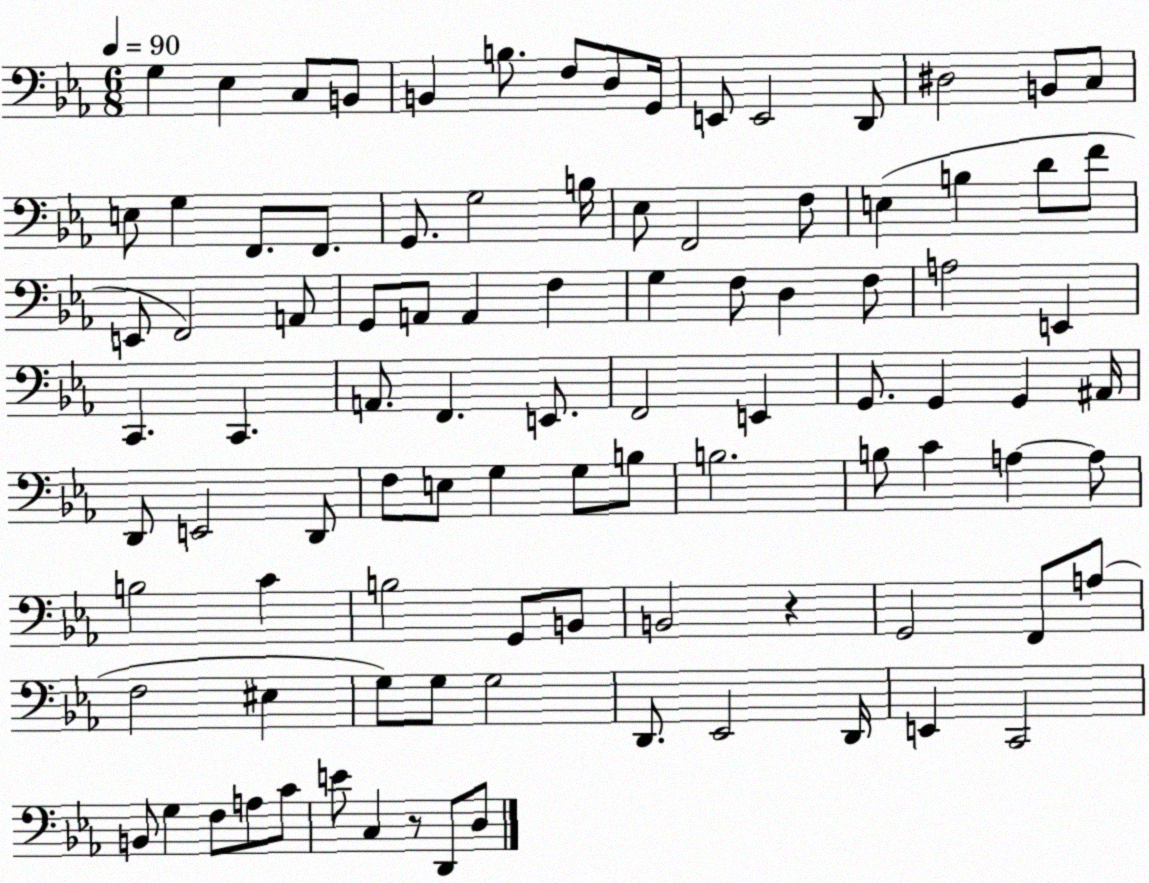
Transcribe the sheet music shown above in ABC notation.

X:1
T:
M:6/8
L:1/8
Q:1/4=90
K:Eb clef=bass
G,2 E,2 C, =B,, | =B,,2 =B,3/2 F, D, G,,/2 | =E,, =E,,4 D,, | ^D,4 =B,, C, |
=E, G,2 F,,3/2 F,,3/2 | G,,3/2 G,4 =B,/2 | E, F,,4 F, | (=E,2 =B,2 D F |
=E,, F,,4) =A,, | G,, =A,, =A,,2 F,2 | G,2 F, D,2 F, | =A,4 =E,,2 |
C,,3 C,,3 | =A,,3/2 F,,3 =E,,3/2 | F,,4 =E,,2 | G,,3/2 G,,2 G,,2 ^A,,/2 |
D,, =E,,4 D,, | F, =E, G,2 G, =B, | =B,6 | =B, C2 =A,2- =A, |
=B,4 C2 | =B,4 G,, =B,, | =B,,4 z2 | G,,4 F,, (=A, |
F,4 ^E,2 | G,) G, G,4 | D,,3/2 E,,4 D,,/2 | =E,,2 C,,4 |
=B,, G,2 F, =A, C | =E C,2 z D,, D, |]